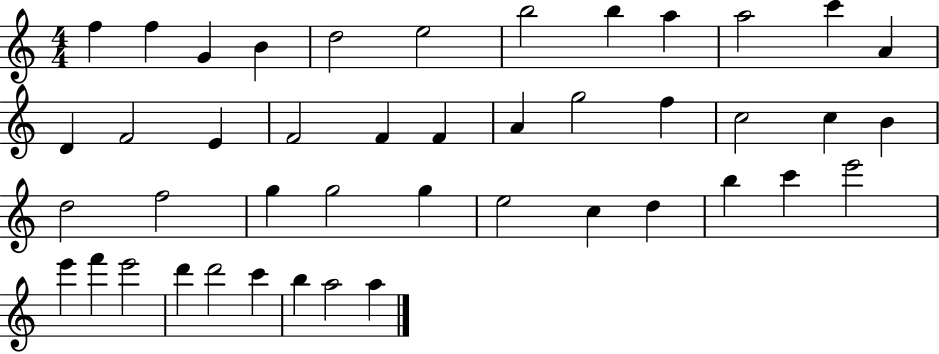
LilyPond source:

{
  \clef treble
  \numericTimeSignature
  \time 4/4
  \key c \major
  f''4 f''4 g'4 b'4 | d''2 e''2 | b''2 b''4 a''4 | a''2 c'''4 a'4 | \break d'4 f'2 e'4 | f'2 f'4 f'4 | a'4 g''2 f''4 | c''2 c''4 b'4 | \break d''2 f''2 | g''4 g''2 g''4 | e''2 c''4 d''4 | b''4 c'''4 e'''2 | \break e'''4 f'''4 e'''2 | d'''4 d'''2 c'''4 | b''4 a''2 a''4 | \bar "|."
}